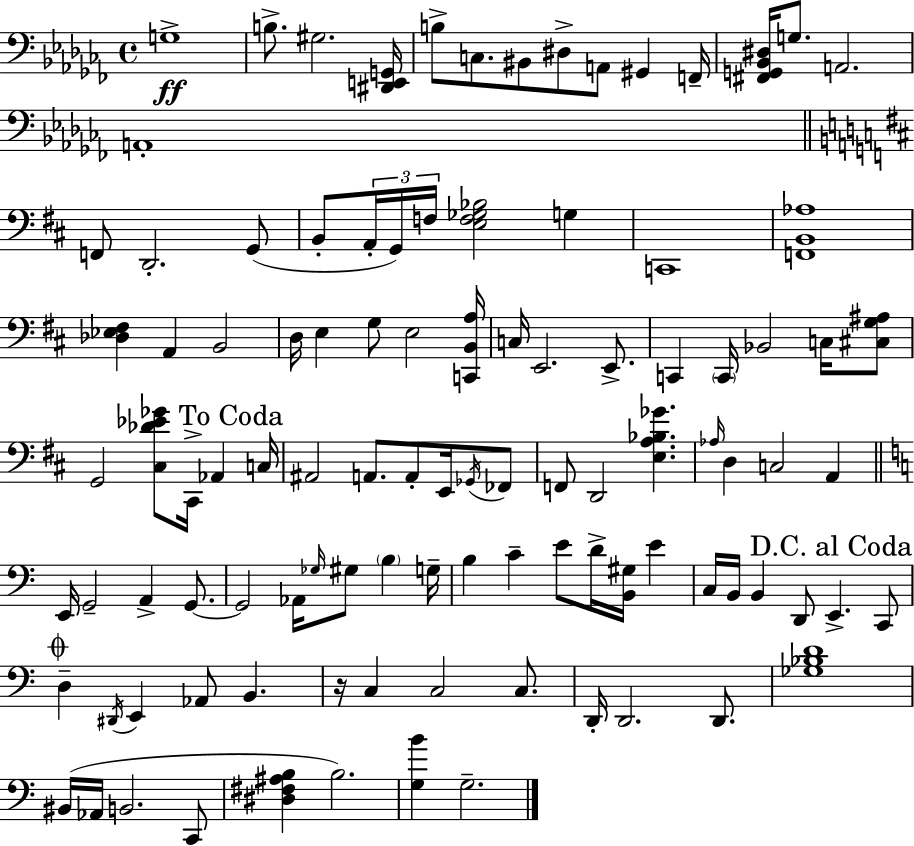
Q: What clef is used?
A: bass